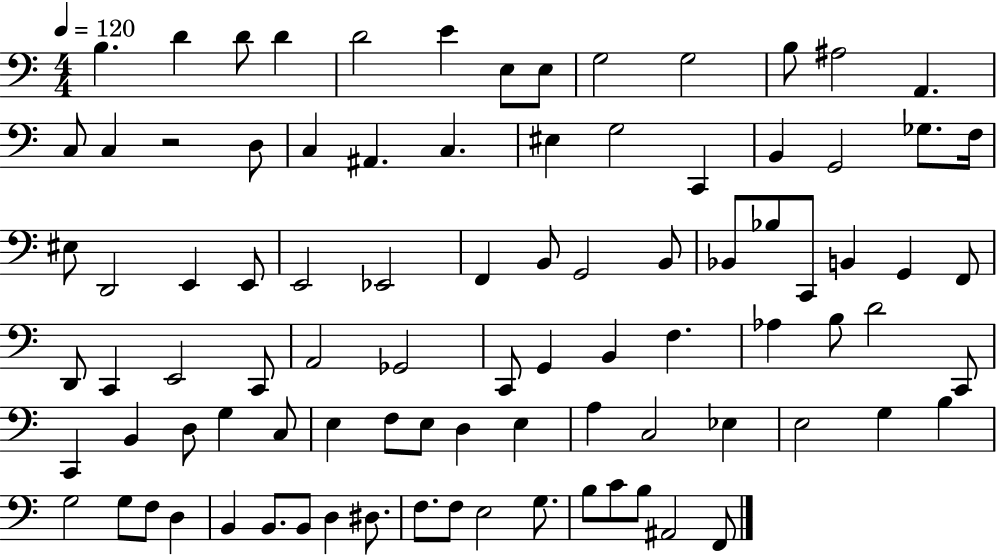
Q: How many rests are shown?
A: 1